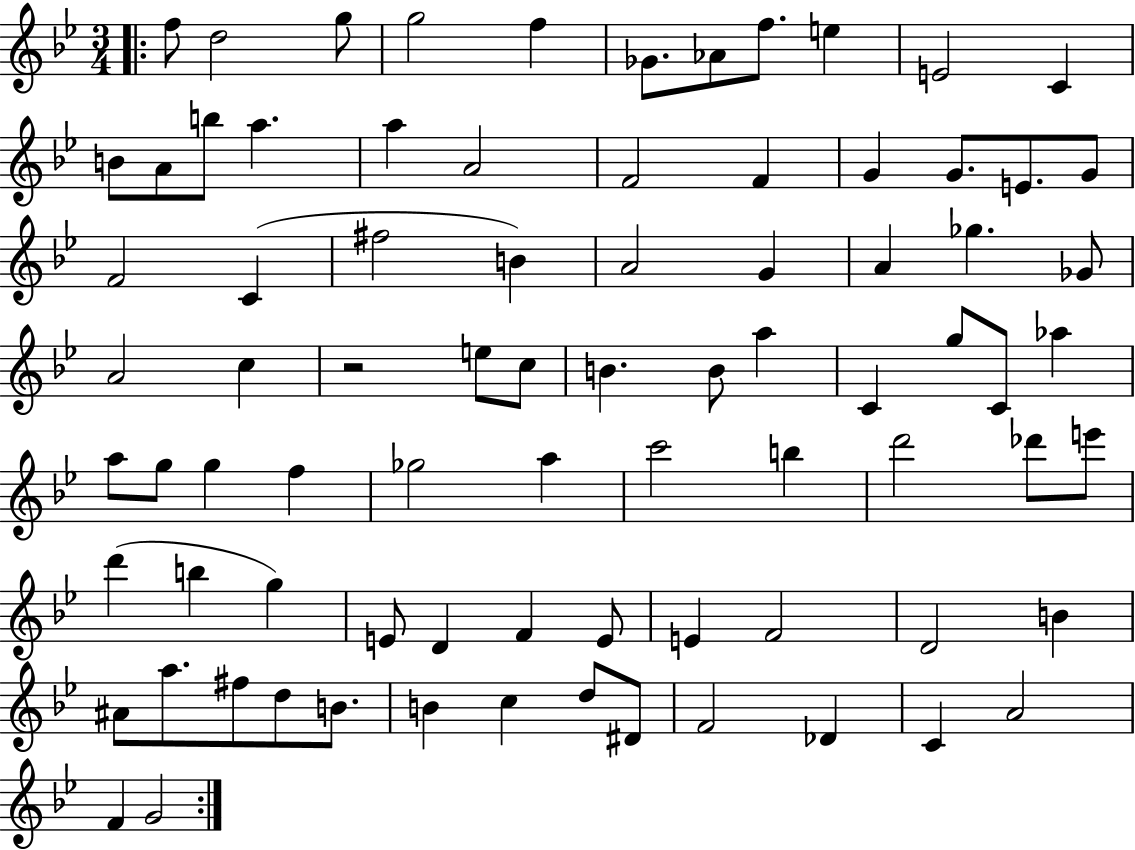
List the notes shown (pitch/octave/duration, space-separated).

F5/e D5/h G5/e G5/h F5/q Gb4/e. Ab4/e F5/e. E5/q E4/h C4/q B4/e A4/e B5/e A5/q. A5/q A4/h F4/h F4/q G4/q G4/e. E4/e. G4/e F4/h C4/q F#5/h B4/q A4/h G4/q A4/q Gb5/q. Gb4/e A4/h C5/q R/h E5/e C5/e B4/q. B4/e A5/q C4/q G5/e C4/e Ab5/q A5/e G5/e G5/q F5/q Gb5/h A5/q C6/h B5/q D6/h Db6/e E6/e D6/q B5/q G5/q E4/e D4/q F4/q E4/e E4/q F4/h D4/h B4/q A#4/e A5/e. F#5/e D5/e B4/e. B4/q C5/q D5/e D#4/e F4/h Db4/q C4/q A4/h F4/q G4/h